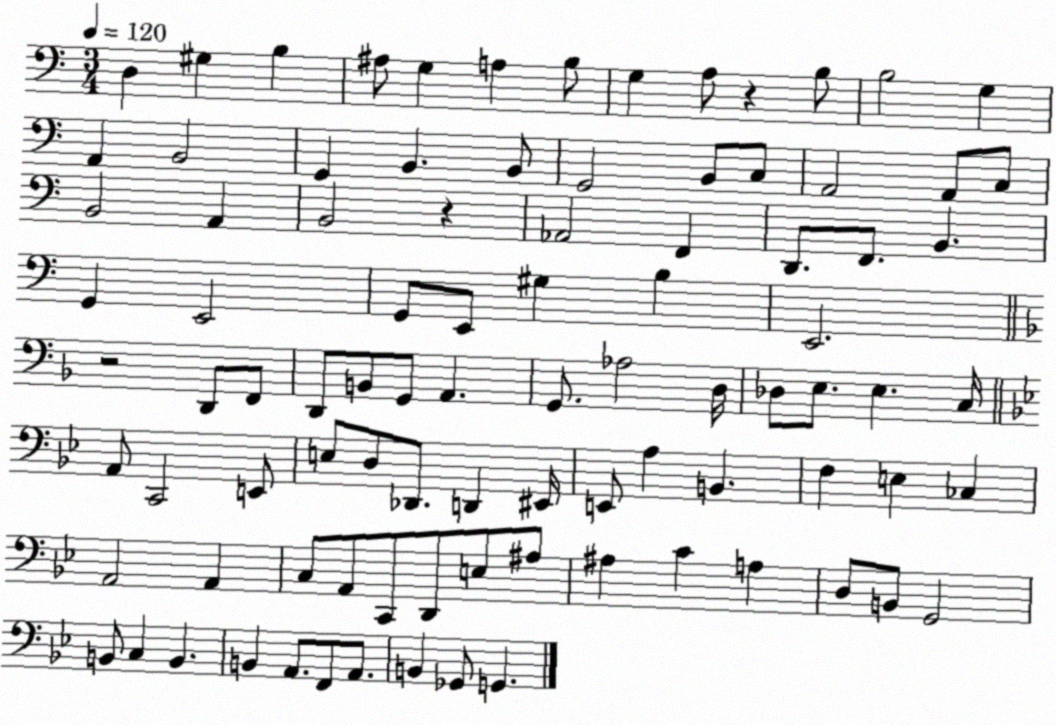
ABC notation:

X:1
T:
M:3/4
L:1/8
Q:1/4=120
K:C clef=bass
D,2 ^G,2 B,2 | ^A, G,2 =A,2 B, | G,2 A, z2 B, | B,4 G,2 |
A,,2 B,,4 | G,,2 B,,3 B,, | G,,4 B,, C, | A,,4 A,, C, |
B,,4 A,,2 | B,,4 z2 | _A,,4 F,,2 | D,,3/2 F,,3/2 B,,3 |
G,,2 E,,4 | G,, E,, ^G,2 B,2 | E,,6 ||
K:F clef=bass
z4 D,, F,, | D,, =B,, G,, A,,3 | G,,3/2 _A,4 D,/2 | _D, E,3/2 E,3 C,/2 ||
K:Bb clef=bass
A,, C,,4 =E,, | =E, D, _D,,3/2 =D,,2 ^E,,/2 | =E,, A,2 =B,,3 | F,2 =E,2 _C,2 |
A,,4 A,,2 | C, A,, C,, D,, =E, ^A, | ^A,2 C2 =A,2 | D, =B,, G,,4 |
=B,, C,2 =B,,3 | =B,,2 A,,3/2 F,, A,,3/2 | =B,,2 _G,, =G,,3 |]